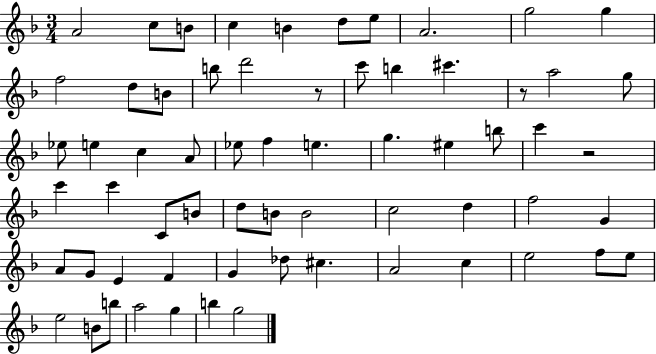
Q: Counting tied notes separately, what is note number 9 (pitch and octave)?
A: G5